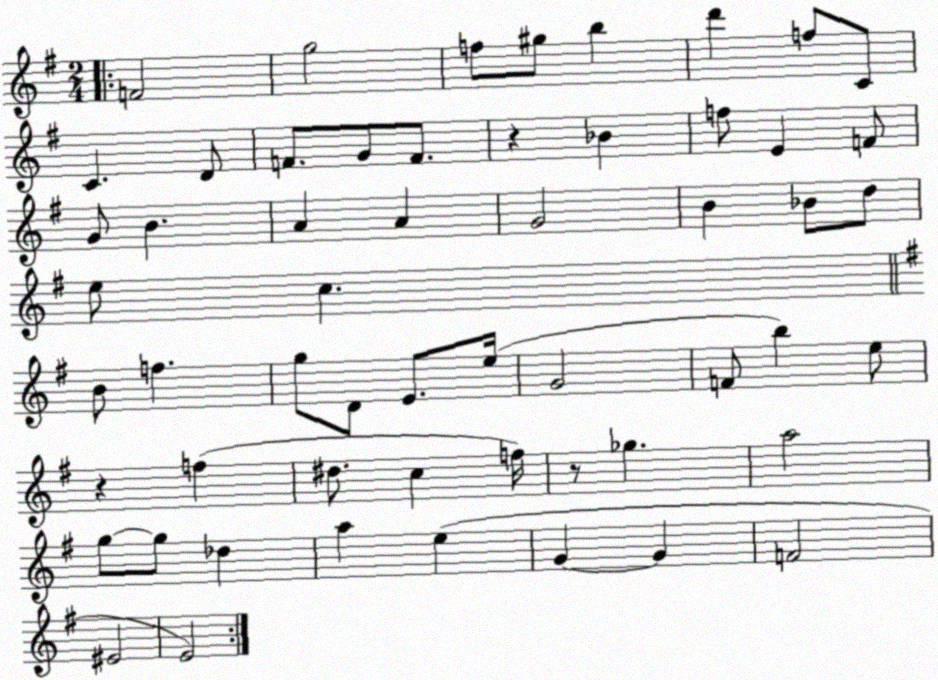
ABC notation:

X:1
T:
M:2/4
L:1/8
K:G
|: =F4 | g4 | =f ^g b2 | d'2 =f C |
C3 D | =F3/2 G =F3/2 | z2 _B2 | =f E2 =F |
G B3 | A2 A2 | G4 | B2 _B d |
e c3 ||
K:Em
B =f3 | g D E3/2 (e/2 | G4 | =F b2) e |
z2 (=f2 | ^d3/2 c2 =f/2) | z _g3 | a4 |
g- g _d2 | a2 (e2 | G2- G2 | =F4 |
^E4 | E4) :|